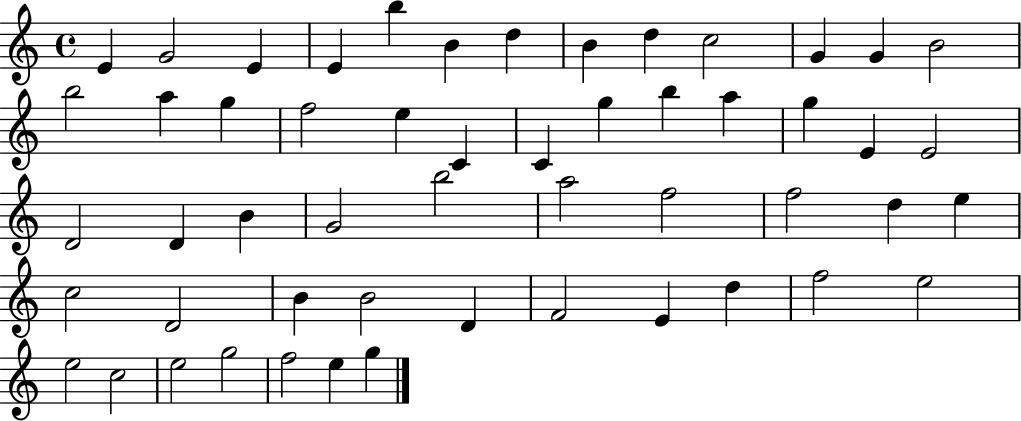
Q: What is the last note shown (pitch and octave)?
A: G5